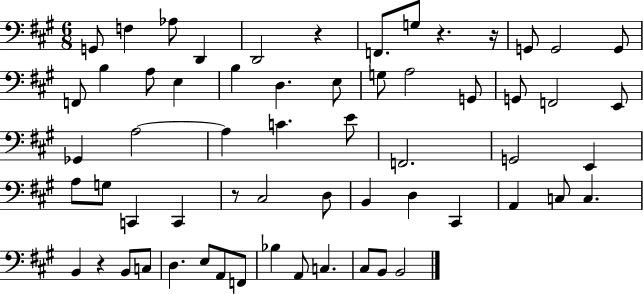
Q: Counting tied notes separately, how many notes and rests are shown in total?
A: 61